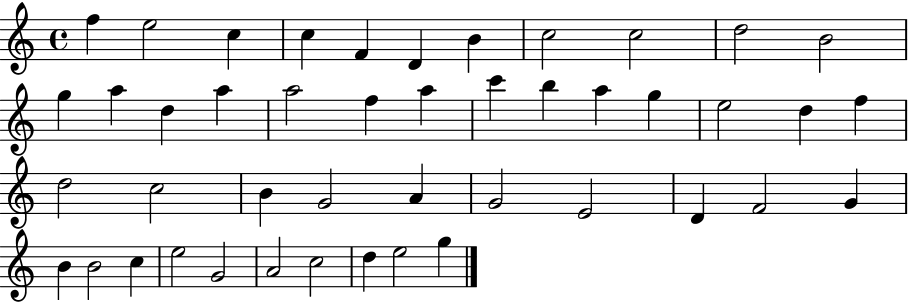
{
  \clef treble
  \time 4/4
  \defaultTimeSignature
  \key c \major
  f''4 e''2 c''4 | c''4 f'4 d'4 b'4 | c''2 c''2 | d''2 b'2 | \break g''4 a''4 d''4 a''4 | a''2 f''4 a''4 | c'''4 b''4 a''4 g''4 | e''2 d''4 f''4 | \break d''2 c''2 | b'4 g'2 a'4 | g'2 e'2 | d'4 f'2 g'4 | \break b'4 b'2 c''4 | e''2 g'2 | a'2 c''2 | d''4 e''2 g''4 | \break \bar "|."
}